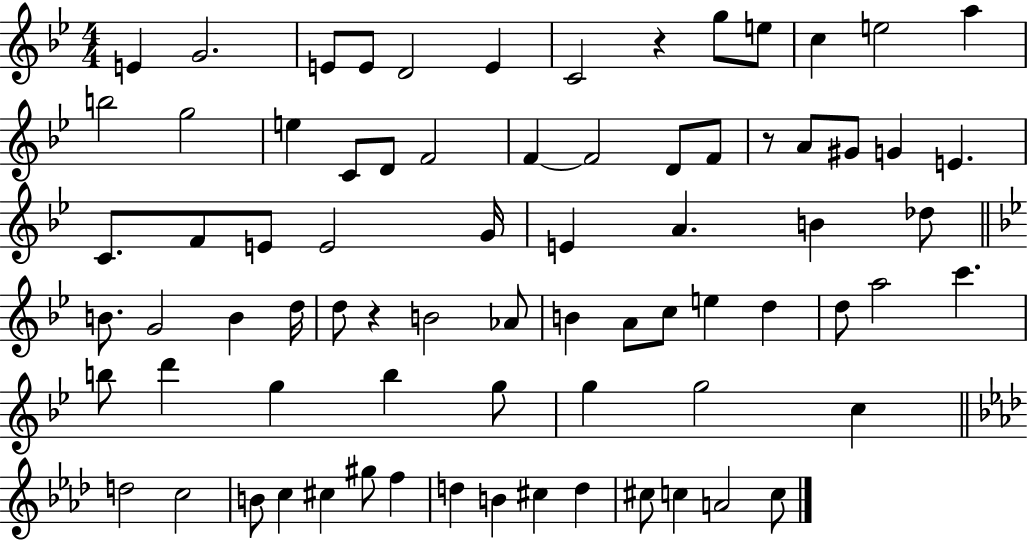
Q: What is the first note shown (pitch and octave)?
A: E4